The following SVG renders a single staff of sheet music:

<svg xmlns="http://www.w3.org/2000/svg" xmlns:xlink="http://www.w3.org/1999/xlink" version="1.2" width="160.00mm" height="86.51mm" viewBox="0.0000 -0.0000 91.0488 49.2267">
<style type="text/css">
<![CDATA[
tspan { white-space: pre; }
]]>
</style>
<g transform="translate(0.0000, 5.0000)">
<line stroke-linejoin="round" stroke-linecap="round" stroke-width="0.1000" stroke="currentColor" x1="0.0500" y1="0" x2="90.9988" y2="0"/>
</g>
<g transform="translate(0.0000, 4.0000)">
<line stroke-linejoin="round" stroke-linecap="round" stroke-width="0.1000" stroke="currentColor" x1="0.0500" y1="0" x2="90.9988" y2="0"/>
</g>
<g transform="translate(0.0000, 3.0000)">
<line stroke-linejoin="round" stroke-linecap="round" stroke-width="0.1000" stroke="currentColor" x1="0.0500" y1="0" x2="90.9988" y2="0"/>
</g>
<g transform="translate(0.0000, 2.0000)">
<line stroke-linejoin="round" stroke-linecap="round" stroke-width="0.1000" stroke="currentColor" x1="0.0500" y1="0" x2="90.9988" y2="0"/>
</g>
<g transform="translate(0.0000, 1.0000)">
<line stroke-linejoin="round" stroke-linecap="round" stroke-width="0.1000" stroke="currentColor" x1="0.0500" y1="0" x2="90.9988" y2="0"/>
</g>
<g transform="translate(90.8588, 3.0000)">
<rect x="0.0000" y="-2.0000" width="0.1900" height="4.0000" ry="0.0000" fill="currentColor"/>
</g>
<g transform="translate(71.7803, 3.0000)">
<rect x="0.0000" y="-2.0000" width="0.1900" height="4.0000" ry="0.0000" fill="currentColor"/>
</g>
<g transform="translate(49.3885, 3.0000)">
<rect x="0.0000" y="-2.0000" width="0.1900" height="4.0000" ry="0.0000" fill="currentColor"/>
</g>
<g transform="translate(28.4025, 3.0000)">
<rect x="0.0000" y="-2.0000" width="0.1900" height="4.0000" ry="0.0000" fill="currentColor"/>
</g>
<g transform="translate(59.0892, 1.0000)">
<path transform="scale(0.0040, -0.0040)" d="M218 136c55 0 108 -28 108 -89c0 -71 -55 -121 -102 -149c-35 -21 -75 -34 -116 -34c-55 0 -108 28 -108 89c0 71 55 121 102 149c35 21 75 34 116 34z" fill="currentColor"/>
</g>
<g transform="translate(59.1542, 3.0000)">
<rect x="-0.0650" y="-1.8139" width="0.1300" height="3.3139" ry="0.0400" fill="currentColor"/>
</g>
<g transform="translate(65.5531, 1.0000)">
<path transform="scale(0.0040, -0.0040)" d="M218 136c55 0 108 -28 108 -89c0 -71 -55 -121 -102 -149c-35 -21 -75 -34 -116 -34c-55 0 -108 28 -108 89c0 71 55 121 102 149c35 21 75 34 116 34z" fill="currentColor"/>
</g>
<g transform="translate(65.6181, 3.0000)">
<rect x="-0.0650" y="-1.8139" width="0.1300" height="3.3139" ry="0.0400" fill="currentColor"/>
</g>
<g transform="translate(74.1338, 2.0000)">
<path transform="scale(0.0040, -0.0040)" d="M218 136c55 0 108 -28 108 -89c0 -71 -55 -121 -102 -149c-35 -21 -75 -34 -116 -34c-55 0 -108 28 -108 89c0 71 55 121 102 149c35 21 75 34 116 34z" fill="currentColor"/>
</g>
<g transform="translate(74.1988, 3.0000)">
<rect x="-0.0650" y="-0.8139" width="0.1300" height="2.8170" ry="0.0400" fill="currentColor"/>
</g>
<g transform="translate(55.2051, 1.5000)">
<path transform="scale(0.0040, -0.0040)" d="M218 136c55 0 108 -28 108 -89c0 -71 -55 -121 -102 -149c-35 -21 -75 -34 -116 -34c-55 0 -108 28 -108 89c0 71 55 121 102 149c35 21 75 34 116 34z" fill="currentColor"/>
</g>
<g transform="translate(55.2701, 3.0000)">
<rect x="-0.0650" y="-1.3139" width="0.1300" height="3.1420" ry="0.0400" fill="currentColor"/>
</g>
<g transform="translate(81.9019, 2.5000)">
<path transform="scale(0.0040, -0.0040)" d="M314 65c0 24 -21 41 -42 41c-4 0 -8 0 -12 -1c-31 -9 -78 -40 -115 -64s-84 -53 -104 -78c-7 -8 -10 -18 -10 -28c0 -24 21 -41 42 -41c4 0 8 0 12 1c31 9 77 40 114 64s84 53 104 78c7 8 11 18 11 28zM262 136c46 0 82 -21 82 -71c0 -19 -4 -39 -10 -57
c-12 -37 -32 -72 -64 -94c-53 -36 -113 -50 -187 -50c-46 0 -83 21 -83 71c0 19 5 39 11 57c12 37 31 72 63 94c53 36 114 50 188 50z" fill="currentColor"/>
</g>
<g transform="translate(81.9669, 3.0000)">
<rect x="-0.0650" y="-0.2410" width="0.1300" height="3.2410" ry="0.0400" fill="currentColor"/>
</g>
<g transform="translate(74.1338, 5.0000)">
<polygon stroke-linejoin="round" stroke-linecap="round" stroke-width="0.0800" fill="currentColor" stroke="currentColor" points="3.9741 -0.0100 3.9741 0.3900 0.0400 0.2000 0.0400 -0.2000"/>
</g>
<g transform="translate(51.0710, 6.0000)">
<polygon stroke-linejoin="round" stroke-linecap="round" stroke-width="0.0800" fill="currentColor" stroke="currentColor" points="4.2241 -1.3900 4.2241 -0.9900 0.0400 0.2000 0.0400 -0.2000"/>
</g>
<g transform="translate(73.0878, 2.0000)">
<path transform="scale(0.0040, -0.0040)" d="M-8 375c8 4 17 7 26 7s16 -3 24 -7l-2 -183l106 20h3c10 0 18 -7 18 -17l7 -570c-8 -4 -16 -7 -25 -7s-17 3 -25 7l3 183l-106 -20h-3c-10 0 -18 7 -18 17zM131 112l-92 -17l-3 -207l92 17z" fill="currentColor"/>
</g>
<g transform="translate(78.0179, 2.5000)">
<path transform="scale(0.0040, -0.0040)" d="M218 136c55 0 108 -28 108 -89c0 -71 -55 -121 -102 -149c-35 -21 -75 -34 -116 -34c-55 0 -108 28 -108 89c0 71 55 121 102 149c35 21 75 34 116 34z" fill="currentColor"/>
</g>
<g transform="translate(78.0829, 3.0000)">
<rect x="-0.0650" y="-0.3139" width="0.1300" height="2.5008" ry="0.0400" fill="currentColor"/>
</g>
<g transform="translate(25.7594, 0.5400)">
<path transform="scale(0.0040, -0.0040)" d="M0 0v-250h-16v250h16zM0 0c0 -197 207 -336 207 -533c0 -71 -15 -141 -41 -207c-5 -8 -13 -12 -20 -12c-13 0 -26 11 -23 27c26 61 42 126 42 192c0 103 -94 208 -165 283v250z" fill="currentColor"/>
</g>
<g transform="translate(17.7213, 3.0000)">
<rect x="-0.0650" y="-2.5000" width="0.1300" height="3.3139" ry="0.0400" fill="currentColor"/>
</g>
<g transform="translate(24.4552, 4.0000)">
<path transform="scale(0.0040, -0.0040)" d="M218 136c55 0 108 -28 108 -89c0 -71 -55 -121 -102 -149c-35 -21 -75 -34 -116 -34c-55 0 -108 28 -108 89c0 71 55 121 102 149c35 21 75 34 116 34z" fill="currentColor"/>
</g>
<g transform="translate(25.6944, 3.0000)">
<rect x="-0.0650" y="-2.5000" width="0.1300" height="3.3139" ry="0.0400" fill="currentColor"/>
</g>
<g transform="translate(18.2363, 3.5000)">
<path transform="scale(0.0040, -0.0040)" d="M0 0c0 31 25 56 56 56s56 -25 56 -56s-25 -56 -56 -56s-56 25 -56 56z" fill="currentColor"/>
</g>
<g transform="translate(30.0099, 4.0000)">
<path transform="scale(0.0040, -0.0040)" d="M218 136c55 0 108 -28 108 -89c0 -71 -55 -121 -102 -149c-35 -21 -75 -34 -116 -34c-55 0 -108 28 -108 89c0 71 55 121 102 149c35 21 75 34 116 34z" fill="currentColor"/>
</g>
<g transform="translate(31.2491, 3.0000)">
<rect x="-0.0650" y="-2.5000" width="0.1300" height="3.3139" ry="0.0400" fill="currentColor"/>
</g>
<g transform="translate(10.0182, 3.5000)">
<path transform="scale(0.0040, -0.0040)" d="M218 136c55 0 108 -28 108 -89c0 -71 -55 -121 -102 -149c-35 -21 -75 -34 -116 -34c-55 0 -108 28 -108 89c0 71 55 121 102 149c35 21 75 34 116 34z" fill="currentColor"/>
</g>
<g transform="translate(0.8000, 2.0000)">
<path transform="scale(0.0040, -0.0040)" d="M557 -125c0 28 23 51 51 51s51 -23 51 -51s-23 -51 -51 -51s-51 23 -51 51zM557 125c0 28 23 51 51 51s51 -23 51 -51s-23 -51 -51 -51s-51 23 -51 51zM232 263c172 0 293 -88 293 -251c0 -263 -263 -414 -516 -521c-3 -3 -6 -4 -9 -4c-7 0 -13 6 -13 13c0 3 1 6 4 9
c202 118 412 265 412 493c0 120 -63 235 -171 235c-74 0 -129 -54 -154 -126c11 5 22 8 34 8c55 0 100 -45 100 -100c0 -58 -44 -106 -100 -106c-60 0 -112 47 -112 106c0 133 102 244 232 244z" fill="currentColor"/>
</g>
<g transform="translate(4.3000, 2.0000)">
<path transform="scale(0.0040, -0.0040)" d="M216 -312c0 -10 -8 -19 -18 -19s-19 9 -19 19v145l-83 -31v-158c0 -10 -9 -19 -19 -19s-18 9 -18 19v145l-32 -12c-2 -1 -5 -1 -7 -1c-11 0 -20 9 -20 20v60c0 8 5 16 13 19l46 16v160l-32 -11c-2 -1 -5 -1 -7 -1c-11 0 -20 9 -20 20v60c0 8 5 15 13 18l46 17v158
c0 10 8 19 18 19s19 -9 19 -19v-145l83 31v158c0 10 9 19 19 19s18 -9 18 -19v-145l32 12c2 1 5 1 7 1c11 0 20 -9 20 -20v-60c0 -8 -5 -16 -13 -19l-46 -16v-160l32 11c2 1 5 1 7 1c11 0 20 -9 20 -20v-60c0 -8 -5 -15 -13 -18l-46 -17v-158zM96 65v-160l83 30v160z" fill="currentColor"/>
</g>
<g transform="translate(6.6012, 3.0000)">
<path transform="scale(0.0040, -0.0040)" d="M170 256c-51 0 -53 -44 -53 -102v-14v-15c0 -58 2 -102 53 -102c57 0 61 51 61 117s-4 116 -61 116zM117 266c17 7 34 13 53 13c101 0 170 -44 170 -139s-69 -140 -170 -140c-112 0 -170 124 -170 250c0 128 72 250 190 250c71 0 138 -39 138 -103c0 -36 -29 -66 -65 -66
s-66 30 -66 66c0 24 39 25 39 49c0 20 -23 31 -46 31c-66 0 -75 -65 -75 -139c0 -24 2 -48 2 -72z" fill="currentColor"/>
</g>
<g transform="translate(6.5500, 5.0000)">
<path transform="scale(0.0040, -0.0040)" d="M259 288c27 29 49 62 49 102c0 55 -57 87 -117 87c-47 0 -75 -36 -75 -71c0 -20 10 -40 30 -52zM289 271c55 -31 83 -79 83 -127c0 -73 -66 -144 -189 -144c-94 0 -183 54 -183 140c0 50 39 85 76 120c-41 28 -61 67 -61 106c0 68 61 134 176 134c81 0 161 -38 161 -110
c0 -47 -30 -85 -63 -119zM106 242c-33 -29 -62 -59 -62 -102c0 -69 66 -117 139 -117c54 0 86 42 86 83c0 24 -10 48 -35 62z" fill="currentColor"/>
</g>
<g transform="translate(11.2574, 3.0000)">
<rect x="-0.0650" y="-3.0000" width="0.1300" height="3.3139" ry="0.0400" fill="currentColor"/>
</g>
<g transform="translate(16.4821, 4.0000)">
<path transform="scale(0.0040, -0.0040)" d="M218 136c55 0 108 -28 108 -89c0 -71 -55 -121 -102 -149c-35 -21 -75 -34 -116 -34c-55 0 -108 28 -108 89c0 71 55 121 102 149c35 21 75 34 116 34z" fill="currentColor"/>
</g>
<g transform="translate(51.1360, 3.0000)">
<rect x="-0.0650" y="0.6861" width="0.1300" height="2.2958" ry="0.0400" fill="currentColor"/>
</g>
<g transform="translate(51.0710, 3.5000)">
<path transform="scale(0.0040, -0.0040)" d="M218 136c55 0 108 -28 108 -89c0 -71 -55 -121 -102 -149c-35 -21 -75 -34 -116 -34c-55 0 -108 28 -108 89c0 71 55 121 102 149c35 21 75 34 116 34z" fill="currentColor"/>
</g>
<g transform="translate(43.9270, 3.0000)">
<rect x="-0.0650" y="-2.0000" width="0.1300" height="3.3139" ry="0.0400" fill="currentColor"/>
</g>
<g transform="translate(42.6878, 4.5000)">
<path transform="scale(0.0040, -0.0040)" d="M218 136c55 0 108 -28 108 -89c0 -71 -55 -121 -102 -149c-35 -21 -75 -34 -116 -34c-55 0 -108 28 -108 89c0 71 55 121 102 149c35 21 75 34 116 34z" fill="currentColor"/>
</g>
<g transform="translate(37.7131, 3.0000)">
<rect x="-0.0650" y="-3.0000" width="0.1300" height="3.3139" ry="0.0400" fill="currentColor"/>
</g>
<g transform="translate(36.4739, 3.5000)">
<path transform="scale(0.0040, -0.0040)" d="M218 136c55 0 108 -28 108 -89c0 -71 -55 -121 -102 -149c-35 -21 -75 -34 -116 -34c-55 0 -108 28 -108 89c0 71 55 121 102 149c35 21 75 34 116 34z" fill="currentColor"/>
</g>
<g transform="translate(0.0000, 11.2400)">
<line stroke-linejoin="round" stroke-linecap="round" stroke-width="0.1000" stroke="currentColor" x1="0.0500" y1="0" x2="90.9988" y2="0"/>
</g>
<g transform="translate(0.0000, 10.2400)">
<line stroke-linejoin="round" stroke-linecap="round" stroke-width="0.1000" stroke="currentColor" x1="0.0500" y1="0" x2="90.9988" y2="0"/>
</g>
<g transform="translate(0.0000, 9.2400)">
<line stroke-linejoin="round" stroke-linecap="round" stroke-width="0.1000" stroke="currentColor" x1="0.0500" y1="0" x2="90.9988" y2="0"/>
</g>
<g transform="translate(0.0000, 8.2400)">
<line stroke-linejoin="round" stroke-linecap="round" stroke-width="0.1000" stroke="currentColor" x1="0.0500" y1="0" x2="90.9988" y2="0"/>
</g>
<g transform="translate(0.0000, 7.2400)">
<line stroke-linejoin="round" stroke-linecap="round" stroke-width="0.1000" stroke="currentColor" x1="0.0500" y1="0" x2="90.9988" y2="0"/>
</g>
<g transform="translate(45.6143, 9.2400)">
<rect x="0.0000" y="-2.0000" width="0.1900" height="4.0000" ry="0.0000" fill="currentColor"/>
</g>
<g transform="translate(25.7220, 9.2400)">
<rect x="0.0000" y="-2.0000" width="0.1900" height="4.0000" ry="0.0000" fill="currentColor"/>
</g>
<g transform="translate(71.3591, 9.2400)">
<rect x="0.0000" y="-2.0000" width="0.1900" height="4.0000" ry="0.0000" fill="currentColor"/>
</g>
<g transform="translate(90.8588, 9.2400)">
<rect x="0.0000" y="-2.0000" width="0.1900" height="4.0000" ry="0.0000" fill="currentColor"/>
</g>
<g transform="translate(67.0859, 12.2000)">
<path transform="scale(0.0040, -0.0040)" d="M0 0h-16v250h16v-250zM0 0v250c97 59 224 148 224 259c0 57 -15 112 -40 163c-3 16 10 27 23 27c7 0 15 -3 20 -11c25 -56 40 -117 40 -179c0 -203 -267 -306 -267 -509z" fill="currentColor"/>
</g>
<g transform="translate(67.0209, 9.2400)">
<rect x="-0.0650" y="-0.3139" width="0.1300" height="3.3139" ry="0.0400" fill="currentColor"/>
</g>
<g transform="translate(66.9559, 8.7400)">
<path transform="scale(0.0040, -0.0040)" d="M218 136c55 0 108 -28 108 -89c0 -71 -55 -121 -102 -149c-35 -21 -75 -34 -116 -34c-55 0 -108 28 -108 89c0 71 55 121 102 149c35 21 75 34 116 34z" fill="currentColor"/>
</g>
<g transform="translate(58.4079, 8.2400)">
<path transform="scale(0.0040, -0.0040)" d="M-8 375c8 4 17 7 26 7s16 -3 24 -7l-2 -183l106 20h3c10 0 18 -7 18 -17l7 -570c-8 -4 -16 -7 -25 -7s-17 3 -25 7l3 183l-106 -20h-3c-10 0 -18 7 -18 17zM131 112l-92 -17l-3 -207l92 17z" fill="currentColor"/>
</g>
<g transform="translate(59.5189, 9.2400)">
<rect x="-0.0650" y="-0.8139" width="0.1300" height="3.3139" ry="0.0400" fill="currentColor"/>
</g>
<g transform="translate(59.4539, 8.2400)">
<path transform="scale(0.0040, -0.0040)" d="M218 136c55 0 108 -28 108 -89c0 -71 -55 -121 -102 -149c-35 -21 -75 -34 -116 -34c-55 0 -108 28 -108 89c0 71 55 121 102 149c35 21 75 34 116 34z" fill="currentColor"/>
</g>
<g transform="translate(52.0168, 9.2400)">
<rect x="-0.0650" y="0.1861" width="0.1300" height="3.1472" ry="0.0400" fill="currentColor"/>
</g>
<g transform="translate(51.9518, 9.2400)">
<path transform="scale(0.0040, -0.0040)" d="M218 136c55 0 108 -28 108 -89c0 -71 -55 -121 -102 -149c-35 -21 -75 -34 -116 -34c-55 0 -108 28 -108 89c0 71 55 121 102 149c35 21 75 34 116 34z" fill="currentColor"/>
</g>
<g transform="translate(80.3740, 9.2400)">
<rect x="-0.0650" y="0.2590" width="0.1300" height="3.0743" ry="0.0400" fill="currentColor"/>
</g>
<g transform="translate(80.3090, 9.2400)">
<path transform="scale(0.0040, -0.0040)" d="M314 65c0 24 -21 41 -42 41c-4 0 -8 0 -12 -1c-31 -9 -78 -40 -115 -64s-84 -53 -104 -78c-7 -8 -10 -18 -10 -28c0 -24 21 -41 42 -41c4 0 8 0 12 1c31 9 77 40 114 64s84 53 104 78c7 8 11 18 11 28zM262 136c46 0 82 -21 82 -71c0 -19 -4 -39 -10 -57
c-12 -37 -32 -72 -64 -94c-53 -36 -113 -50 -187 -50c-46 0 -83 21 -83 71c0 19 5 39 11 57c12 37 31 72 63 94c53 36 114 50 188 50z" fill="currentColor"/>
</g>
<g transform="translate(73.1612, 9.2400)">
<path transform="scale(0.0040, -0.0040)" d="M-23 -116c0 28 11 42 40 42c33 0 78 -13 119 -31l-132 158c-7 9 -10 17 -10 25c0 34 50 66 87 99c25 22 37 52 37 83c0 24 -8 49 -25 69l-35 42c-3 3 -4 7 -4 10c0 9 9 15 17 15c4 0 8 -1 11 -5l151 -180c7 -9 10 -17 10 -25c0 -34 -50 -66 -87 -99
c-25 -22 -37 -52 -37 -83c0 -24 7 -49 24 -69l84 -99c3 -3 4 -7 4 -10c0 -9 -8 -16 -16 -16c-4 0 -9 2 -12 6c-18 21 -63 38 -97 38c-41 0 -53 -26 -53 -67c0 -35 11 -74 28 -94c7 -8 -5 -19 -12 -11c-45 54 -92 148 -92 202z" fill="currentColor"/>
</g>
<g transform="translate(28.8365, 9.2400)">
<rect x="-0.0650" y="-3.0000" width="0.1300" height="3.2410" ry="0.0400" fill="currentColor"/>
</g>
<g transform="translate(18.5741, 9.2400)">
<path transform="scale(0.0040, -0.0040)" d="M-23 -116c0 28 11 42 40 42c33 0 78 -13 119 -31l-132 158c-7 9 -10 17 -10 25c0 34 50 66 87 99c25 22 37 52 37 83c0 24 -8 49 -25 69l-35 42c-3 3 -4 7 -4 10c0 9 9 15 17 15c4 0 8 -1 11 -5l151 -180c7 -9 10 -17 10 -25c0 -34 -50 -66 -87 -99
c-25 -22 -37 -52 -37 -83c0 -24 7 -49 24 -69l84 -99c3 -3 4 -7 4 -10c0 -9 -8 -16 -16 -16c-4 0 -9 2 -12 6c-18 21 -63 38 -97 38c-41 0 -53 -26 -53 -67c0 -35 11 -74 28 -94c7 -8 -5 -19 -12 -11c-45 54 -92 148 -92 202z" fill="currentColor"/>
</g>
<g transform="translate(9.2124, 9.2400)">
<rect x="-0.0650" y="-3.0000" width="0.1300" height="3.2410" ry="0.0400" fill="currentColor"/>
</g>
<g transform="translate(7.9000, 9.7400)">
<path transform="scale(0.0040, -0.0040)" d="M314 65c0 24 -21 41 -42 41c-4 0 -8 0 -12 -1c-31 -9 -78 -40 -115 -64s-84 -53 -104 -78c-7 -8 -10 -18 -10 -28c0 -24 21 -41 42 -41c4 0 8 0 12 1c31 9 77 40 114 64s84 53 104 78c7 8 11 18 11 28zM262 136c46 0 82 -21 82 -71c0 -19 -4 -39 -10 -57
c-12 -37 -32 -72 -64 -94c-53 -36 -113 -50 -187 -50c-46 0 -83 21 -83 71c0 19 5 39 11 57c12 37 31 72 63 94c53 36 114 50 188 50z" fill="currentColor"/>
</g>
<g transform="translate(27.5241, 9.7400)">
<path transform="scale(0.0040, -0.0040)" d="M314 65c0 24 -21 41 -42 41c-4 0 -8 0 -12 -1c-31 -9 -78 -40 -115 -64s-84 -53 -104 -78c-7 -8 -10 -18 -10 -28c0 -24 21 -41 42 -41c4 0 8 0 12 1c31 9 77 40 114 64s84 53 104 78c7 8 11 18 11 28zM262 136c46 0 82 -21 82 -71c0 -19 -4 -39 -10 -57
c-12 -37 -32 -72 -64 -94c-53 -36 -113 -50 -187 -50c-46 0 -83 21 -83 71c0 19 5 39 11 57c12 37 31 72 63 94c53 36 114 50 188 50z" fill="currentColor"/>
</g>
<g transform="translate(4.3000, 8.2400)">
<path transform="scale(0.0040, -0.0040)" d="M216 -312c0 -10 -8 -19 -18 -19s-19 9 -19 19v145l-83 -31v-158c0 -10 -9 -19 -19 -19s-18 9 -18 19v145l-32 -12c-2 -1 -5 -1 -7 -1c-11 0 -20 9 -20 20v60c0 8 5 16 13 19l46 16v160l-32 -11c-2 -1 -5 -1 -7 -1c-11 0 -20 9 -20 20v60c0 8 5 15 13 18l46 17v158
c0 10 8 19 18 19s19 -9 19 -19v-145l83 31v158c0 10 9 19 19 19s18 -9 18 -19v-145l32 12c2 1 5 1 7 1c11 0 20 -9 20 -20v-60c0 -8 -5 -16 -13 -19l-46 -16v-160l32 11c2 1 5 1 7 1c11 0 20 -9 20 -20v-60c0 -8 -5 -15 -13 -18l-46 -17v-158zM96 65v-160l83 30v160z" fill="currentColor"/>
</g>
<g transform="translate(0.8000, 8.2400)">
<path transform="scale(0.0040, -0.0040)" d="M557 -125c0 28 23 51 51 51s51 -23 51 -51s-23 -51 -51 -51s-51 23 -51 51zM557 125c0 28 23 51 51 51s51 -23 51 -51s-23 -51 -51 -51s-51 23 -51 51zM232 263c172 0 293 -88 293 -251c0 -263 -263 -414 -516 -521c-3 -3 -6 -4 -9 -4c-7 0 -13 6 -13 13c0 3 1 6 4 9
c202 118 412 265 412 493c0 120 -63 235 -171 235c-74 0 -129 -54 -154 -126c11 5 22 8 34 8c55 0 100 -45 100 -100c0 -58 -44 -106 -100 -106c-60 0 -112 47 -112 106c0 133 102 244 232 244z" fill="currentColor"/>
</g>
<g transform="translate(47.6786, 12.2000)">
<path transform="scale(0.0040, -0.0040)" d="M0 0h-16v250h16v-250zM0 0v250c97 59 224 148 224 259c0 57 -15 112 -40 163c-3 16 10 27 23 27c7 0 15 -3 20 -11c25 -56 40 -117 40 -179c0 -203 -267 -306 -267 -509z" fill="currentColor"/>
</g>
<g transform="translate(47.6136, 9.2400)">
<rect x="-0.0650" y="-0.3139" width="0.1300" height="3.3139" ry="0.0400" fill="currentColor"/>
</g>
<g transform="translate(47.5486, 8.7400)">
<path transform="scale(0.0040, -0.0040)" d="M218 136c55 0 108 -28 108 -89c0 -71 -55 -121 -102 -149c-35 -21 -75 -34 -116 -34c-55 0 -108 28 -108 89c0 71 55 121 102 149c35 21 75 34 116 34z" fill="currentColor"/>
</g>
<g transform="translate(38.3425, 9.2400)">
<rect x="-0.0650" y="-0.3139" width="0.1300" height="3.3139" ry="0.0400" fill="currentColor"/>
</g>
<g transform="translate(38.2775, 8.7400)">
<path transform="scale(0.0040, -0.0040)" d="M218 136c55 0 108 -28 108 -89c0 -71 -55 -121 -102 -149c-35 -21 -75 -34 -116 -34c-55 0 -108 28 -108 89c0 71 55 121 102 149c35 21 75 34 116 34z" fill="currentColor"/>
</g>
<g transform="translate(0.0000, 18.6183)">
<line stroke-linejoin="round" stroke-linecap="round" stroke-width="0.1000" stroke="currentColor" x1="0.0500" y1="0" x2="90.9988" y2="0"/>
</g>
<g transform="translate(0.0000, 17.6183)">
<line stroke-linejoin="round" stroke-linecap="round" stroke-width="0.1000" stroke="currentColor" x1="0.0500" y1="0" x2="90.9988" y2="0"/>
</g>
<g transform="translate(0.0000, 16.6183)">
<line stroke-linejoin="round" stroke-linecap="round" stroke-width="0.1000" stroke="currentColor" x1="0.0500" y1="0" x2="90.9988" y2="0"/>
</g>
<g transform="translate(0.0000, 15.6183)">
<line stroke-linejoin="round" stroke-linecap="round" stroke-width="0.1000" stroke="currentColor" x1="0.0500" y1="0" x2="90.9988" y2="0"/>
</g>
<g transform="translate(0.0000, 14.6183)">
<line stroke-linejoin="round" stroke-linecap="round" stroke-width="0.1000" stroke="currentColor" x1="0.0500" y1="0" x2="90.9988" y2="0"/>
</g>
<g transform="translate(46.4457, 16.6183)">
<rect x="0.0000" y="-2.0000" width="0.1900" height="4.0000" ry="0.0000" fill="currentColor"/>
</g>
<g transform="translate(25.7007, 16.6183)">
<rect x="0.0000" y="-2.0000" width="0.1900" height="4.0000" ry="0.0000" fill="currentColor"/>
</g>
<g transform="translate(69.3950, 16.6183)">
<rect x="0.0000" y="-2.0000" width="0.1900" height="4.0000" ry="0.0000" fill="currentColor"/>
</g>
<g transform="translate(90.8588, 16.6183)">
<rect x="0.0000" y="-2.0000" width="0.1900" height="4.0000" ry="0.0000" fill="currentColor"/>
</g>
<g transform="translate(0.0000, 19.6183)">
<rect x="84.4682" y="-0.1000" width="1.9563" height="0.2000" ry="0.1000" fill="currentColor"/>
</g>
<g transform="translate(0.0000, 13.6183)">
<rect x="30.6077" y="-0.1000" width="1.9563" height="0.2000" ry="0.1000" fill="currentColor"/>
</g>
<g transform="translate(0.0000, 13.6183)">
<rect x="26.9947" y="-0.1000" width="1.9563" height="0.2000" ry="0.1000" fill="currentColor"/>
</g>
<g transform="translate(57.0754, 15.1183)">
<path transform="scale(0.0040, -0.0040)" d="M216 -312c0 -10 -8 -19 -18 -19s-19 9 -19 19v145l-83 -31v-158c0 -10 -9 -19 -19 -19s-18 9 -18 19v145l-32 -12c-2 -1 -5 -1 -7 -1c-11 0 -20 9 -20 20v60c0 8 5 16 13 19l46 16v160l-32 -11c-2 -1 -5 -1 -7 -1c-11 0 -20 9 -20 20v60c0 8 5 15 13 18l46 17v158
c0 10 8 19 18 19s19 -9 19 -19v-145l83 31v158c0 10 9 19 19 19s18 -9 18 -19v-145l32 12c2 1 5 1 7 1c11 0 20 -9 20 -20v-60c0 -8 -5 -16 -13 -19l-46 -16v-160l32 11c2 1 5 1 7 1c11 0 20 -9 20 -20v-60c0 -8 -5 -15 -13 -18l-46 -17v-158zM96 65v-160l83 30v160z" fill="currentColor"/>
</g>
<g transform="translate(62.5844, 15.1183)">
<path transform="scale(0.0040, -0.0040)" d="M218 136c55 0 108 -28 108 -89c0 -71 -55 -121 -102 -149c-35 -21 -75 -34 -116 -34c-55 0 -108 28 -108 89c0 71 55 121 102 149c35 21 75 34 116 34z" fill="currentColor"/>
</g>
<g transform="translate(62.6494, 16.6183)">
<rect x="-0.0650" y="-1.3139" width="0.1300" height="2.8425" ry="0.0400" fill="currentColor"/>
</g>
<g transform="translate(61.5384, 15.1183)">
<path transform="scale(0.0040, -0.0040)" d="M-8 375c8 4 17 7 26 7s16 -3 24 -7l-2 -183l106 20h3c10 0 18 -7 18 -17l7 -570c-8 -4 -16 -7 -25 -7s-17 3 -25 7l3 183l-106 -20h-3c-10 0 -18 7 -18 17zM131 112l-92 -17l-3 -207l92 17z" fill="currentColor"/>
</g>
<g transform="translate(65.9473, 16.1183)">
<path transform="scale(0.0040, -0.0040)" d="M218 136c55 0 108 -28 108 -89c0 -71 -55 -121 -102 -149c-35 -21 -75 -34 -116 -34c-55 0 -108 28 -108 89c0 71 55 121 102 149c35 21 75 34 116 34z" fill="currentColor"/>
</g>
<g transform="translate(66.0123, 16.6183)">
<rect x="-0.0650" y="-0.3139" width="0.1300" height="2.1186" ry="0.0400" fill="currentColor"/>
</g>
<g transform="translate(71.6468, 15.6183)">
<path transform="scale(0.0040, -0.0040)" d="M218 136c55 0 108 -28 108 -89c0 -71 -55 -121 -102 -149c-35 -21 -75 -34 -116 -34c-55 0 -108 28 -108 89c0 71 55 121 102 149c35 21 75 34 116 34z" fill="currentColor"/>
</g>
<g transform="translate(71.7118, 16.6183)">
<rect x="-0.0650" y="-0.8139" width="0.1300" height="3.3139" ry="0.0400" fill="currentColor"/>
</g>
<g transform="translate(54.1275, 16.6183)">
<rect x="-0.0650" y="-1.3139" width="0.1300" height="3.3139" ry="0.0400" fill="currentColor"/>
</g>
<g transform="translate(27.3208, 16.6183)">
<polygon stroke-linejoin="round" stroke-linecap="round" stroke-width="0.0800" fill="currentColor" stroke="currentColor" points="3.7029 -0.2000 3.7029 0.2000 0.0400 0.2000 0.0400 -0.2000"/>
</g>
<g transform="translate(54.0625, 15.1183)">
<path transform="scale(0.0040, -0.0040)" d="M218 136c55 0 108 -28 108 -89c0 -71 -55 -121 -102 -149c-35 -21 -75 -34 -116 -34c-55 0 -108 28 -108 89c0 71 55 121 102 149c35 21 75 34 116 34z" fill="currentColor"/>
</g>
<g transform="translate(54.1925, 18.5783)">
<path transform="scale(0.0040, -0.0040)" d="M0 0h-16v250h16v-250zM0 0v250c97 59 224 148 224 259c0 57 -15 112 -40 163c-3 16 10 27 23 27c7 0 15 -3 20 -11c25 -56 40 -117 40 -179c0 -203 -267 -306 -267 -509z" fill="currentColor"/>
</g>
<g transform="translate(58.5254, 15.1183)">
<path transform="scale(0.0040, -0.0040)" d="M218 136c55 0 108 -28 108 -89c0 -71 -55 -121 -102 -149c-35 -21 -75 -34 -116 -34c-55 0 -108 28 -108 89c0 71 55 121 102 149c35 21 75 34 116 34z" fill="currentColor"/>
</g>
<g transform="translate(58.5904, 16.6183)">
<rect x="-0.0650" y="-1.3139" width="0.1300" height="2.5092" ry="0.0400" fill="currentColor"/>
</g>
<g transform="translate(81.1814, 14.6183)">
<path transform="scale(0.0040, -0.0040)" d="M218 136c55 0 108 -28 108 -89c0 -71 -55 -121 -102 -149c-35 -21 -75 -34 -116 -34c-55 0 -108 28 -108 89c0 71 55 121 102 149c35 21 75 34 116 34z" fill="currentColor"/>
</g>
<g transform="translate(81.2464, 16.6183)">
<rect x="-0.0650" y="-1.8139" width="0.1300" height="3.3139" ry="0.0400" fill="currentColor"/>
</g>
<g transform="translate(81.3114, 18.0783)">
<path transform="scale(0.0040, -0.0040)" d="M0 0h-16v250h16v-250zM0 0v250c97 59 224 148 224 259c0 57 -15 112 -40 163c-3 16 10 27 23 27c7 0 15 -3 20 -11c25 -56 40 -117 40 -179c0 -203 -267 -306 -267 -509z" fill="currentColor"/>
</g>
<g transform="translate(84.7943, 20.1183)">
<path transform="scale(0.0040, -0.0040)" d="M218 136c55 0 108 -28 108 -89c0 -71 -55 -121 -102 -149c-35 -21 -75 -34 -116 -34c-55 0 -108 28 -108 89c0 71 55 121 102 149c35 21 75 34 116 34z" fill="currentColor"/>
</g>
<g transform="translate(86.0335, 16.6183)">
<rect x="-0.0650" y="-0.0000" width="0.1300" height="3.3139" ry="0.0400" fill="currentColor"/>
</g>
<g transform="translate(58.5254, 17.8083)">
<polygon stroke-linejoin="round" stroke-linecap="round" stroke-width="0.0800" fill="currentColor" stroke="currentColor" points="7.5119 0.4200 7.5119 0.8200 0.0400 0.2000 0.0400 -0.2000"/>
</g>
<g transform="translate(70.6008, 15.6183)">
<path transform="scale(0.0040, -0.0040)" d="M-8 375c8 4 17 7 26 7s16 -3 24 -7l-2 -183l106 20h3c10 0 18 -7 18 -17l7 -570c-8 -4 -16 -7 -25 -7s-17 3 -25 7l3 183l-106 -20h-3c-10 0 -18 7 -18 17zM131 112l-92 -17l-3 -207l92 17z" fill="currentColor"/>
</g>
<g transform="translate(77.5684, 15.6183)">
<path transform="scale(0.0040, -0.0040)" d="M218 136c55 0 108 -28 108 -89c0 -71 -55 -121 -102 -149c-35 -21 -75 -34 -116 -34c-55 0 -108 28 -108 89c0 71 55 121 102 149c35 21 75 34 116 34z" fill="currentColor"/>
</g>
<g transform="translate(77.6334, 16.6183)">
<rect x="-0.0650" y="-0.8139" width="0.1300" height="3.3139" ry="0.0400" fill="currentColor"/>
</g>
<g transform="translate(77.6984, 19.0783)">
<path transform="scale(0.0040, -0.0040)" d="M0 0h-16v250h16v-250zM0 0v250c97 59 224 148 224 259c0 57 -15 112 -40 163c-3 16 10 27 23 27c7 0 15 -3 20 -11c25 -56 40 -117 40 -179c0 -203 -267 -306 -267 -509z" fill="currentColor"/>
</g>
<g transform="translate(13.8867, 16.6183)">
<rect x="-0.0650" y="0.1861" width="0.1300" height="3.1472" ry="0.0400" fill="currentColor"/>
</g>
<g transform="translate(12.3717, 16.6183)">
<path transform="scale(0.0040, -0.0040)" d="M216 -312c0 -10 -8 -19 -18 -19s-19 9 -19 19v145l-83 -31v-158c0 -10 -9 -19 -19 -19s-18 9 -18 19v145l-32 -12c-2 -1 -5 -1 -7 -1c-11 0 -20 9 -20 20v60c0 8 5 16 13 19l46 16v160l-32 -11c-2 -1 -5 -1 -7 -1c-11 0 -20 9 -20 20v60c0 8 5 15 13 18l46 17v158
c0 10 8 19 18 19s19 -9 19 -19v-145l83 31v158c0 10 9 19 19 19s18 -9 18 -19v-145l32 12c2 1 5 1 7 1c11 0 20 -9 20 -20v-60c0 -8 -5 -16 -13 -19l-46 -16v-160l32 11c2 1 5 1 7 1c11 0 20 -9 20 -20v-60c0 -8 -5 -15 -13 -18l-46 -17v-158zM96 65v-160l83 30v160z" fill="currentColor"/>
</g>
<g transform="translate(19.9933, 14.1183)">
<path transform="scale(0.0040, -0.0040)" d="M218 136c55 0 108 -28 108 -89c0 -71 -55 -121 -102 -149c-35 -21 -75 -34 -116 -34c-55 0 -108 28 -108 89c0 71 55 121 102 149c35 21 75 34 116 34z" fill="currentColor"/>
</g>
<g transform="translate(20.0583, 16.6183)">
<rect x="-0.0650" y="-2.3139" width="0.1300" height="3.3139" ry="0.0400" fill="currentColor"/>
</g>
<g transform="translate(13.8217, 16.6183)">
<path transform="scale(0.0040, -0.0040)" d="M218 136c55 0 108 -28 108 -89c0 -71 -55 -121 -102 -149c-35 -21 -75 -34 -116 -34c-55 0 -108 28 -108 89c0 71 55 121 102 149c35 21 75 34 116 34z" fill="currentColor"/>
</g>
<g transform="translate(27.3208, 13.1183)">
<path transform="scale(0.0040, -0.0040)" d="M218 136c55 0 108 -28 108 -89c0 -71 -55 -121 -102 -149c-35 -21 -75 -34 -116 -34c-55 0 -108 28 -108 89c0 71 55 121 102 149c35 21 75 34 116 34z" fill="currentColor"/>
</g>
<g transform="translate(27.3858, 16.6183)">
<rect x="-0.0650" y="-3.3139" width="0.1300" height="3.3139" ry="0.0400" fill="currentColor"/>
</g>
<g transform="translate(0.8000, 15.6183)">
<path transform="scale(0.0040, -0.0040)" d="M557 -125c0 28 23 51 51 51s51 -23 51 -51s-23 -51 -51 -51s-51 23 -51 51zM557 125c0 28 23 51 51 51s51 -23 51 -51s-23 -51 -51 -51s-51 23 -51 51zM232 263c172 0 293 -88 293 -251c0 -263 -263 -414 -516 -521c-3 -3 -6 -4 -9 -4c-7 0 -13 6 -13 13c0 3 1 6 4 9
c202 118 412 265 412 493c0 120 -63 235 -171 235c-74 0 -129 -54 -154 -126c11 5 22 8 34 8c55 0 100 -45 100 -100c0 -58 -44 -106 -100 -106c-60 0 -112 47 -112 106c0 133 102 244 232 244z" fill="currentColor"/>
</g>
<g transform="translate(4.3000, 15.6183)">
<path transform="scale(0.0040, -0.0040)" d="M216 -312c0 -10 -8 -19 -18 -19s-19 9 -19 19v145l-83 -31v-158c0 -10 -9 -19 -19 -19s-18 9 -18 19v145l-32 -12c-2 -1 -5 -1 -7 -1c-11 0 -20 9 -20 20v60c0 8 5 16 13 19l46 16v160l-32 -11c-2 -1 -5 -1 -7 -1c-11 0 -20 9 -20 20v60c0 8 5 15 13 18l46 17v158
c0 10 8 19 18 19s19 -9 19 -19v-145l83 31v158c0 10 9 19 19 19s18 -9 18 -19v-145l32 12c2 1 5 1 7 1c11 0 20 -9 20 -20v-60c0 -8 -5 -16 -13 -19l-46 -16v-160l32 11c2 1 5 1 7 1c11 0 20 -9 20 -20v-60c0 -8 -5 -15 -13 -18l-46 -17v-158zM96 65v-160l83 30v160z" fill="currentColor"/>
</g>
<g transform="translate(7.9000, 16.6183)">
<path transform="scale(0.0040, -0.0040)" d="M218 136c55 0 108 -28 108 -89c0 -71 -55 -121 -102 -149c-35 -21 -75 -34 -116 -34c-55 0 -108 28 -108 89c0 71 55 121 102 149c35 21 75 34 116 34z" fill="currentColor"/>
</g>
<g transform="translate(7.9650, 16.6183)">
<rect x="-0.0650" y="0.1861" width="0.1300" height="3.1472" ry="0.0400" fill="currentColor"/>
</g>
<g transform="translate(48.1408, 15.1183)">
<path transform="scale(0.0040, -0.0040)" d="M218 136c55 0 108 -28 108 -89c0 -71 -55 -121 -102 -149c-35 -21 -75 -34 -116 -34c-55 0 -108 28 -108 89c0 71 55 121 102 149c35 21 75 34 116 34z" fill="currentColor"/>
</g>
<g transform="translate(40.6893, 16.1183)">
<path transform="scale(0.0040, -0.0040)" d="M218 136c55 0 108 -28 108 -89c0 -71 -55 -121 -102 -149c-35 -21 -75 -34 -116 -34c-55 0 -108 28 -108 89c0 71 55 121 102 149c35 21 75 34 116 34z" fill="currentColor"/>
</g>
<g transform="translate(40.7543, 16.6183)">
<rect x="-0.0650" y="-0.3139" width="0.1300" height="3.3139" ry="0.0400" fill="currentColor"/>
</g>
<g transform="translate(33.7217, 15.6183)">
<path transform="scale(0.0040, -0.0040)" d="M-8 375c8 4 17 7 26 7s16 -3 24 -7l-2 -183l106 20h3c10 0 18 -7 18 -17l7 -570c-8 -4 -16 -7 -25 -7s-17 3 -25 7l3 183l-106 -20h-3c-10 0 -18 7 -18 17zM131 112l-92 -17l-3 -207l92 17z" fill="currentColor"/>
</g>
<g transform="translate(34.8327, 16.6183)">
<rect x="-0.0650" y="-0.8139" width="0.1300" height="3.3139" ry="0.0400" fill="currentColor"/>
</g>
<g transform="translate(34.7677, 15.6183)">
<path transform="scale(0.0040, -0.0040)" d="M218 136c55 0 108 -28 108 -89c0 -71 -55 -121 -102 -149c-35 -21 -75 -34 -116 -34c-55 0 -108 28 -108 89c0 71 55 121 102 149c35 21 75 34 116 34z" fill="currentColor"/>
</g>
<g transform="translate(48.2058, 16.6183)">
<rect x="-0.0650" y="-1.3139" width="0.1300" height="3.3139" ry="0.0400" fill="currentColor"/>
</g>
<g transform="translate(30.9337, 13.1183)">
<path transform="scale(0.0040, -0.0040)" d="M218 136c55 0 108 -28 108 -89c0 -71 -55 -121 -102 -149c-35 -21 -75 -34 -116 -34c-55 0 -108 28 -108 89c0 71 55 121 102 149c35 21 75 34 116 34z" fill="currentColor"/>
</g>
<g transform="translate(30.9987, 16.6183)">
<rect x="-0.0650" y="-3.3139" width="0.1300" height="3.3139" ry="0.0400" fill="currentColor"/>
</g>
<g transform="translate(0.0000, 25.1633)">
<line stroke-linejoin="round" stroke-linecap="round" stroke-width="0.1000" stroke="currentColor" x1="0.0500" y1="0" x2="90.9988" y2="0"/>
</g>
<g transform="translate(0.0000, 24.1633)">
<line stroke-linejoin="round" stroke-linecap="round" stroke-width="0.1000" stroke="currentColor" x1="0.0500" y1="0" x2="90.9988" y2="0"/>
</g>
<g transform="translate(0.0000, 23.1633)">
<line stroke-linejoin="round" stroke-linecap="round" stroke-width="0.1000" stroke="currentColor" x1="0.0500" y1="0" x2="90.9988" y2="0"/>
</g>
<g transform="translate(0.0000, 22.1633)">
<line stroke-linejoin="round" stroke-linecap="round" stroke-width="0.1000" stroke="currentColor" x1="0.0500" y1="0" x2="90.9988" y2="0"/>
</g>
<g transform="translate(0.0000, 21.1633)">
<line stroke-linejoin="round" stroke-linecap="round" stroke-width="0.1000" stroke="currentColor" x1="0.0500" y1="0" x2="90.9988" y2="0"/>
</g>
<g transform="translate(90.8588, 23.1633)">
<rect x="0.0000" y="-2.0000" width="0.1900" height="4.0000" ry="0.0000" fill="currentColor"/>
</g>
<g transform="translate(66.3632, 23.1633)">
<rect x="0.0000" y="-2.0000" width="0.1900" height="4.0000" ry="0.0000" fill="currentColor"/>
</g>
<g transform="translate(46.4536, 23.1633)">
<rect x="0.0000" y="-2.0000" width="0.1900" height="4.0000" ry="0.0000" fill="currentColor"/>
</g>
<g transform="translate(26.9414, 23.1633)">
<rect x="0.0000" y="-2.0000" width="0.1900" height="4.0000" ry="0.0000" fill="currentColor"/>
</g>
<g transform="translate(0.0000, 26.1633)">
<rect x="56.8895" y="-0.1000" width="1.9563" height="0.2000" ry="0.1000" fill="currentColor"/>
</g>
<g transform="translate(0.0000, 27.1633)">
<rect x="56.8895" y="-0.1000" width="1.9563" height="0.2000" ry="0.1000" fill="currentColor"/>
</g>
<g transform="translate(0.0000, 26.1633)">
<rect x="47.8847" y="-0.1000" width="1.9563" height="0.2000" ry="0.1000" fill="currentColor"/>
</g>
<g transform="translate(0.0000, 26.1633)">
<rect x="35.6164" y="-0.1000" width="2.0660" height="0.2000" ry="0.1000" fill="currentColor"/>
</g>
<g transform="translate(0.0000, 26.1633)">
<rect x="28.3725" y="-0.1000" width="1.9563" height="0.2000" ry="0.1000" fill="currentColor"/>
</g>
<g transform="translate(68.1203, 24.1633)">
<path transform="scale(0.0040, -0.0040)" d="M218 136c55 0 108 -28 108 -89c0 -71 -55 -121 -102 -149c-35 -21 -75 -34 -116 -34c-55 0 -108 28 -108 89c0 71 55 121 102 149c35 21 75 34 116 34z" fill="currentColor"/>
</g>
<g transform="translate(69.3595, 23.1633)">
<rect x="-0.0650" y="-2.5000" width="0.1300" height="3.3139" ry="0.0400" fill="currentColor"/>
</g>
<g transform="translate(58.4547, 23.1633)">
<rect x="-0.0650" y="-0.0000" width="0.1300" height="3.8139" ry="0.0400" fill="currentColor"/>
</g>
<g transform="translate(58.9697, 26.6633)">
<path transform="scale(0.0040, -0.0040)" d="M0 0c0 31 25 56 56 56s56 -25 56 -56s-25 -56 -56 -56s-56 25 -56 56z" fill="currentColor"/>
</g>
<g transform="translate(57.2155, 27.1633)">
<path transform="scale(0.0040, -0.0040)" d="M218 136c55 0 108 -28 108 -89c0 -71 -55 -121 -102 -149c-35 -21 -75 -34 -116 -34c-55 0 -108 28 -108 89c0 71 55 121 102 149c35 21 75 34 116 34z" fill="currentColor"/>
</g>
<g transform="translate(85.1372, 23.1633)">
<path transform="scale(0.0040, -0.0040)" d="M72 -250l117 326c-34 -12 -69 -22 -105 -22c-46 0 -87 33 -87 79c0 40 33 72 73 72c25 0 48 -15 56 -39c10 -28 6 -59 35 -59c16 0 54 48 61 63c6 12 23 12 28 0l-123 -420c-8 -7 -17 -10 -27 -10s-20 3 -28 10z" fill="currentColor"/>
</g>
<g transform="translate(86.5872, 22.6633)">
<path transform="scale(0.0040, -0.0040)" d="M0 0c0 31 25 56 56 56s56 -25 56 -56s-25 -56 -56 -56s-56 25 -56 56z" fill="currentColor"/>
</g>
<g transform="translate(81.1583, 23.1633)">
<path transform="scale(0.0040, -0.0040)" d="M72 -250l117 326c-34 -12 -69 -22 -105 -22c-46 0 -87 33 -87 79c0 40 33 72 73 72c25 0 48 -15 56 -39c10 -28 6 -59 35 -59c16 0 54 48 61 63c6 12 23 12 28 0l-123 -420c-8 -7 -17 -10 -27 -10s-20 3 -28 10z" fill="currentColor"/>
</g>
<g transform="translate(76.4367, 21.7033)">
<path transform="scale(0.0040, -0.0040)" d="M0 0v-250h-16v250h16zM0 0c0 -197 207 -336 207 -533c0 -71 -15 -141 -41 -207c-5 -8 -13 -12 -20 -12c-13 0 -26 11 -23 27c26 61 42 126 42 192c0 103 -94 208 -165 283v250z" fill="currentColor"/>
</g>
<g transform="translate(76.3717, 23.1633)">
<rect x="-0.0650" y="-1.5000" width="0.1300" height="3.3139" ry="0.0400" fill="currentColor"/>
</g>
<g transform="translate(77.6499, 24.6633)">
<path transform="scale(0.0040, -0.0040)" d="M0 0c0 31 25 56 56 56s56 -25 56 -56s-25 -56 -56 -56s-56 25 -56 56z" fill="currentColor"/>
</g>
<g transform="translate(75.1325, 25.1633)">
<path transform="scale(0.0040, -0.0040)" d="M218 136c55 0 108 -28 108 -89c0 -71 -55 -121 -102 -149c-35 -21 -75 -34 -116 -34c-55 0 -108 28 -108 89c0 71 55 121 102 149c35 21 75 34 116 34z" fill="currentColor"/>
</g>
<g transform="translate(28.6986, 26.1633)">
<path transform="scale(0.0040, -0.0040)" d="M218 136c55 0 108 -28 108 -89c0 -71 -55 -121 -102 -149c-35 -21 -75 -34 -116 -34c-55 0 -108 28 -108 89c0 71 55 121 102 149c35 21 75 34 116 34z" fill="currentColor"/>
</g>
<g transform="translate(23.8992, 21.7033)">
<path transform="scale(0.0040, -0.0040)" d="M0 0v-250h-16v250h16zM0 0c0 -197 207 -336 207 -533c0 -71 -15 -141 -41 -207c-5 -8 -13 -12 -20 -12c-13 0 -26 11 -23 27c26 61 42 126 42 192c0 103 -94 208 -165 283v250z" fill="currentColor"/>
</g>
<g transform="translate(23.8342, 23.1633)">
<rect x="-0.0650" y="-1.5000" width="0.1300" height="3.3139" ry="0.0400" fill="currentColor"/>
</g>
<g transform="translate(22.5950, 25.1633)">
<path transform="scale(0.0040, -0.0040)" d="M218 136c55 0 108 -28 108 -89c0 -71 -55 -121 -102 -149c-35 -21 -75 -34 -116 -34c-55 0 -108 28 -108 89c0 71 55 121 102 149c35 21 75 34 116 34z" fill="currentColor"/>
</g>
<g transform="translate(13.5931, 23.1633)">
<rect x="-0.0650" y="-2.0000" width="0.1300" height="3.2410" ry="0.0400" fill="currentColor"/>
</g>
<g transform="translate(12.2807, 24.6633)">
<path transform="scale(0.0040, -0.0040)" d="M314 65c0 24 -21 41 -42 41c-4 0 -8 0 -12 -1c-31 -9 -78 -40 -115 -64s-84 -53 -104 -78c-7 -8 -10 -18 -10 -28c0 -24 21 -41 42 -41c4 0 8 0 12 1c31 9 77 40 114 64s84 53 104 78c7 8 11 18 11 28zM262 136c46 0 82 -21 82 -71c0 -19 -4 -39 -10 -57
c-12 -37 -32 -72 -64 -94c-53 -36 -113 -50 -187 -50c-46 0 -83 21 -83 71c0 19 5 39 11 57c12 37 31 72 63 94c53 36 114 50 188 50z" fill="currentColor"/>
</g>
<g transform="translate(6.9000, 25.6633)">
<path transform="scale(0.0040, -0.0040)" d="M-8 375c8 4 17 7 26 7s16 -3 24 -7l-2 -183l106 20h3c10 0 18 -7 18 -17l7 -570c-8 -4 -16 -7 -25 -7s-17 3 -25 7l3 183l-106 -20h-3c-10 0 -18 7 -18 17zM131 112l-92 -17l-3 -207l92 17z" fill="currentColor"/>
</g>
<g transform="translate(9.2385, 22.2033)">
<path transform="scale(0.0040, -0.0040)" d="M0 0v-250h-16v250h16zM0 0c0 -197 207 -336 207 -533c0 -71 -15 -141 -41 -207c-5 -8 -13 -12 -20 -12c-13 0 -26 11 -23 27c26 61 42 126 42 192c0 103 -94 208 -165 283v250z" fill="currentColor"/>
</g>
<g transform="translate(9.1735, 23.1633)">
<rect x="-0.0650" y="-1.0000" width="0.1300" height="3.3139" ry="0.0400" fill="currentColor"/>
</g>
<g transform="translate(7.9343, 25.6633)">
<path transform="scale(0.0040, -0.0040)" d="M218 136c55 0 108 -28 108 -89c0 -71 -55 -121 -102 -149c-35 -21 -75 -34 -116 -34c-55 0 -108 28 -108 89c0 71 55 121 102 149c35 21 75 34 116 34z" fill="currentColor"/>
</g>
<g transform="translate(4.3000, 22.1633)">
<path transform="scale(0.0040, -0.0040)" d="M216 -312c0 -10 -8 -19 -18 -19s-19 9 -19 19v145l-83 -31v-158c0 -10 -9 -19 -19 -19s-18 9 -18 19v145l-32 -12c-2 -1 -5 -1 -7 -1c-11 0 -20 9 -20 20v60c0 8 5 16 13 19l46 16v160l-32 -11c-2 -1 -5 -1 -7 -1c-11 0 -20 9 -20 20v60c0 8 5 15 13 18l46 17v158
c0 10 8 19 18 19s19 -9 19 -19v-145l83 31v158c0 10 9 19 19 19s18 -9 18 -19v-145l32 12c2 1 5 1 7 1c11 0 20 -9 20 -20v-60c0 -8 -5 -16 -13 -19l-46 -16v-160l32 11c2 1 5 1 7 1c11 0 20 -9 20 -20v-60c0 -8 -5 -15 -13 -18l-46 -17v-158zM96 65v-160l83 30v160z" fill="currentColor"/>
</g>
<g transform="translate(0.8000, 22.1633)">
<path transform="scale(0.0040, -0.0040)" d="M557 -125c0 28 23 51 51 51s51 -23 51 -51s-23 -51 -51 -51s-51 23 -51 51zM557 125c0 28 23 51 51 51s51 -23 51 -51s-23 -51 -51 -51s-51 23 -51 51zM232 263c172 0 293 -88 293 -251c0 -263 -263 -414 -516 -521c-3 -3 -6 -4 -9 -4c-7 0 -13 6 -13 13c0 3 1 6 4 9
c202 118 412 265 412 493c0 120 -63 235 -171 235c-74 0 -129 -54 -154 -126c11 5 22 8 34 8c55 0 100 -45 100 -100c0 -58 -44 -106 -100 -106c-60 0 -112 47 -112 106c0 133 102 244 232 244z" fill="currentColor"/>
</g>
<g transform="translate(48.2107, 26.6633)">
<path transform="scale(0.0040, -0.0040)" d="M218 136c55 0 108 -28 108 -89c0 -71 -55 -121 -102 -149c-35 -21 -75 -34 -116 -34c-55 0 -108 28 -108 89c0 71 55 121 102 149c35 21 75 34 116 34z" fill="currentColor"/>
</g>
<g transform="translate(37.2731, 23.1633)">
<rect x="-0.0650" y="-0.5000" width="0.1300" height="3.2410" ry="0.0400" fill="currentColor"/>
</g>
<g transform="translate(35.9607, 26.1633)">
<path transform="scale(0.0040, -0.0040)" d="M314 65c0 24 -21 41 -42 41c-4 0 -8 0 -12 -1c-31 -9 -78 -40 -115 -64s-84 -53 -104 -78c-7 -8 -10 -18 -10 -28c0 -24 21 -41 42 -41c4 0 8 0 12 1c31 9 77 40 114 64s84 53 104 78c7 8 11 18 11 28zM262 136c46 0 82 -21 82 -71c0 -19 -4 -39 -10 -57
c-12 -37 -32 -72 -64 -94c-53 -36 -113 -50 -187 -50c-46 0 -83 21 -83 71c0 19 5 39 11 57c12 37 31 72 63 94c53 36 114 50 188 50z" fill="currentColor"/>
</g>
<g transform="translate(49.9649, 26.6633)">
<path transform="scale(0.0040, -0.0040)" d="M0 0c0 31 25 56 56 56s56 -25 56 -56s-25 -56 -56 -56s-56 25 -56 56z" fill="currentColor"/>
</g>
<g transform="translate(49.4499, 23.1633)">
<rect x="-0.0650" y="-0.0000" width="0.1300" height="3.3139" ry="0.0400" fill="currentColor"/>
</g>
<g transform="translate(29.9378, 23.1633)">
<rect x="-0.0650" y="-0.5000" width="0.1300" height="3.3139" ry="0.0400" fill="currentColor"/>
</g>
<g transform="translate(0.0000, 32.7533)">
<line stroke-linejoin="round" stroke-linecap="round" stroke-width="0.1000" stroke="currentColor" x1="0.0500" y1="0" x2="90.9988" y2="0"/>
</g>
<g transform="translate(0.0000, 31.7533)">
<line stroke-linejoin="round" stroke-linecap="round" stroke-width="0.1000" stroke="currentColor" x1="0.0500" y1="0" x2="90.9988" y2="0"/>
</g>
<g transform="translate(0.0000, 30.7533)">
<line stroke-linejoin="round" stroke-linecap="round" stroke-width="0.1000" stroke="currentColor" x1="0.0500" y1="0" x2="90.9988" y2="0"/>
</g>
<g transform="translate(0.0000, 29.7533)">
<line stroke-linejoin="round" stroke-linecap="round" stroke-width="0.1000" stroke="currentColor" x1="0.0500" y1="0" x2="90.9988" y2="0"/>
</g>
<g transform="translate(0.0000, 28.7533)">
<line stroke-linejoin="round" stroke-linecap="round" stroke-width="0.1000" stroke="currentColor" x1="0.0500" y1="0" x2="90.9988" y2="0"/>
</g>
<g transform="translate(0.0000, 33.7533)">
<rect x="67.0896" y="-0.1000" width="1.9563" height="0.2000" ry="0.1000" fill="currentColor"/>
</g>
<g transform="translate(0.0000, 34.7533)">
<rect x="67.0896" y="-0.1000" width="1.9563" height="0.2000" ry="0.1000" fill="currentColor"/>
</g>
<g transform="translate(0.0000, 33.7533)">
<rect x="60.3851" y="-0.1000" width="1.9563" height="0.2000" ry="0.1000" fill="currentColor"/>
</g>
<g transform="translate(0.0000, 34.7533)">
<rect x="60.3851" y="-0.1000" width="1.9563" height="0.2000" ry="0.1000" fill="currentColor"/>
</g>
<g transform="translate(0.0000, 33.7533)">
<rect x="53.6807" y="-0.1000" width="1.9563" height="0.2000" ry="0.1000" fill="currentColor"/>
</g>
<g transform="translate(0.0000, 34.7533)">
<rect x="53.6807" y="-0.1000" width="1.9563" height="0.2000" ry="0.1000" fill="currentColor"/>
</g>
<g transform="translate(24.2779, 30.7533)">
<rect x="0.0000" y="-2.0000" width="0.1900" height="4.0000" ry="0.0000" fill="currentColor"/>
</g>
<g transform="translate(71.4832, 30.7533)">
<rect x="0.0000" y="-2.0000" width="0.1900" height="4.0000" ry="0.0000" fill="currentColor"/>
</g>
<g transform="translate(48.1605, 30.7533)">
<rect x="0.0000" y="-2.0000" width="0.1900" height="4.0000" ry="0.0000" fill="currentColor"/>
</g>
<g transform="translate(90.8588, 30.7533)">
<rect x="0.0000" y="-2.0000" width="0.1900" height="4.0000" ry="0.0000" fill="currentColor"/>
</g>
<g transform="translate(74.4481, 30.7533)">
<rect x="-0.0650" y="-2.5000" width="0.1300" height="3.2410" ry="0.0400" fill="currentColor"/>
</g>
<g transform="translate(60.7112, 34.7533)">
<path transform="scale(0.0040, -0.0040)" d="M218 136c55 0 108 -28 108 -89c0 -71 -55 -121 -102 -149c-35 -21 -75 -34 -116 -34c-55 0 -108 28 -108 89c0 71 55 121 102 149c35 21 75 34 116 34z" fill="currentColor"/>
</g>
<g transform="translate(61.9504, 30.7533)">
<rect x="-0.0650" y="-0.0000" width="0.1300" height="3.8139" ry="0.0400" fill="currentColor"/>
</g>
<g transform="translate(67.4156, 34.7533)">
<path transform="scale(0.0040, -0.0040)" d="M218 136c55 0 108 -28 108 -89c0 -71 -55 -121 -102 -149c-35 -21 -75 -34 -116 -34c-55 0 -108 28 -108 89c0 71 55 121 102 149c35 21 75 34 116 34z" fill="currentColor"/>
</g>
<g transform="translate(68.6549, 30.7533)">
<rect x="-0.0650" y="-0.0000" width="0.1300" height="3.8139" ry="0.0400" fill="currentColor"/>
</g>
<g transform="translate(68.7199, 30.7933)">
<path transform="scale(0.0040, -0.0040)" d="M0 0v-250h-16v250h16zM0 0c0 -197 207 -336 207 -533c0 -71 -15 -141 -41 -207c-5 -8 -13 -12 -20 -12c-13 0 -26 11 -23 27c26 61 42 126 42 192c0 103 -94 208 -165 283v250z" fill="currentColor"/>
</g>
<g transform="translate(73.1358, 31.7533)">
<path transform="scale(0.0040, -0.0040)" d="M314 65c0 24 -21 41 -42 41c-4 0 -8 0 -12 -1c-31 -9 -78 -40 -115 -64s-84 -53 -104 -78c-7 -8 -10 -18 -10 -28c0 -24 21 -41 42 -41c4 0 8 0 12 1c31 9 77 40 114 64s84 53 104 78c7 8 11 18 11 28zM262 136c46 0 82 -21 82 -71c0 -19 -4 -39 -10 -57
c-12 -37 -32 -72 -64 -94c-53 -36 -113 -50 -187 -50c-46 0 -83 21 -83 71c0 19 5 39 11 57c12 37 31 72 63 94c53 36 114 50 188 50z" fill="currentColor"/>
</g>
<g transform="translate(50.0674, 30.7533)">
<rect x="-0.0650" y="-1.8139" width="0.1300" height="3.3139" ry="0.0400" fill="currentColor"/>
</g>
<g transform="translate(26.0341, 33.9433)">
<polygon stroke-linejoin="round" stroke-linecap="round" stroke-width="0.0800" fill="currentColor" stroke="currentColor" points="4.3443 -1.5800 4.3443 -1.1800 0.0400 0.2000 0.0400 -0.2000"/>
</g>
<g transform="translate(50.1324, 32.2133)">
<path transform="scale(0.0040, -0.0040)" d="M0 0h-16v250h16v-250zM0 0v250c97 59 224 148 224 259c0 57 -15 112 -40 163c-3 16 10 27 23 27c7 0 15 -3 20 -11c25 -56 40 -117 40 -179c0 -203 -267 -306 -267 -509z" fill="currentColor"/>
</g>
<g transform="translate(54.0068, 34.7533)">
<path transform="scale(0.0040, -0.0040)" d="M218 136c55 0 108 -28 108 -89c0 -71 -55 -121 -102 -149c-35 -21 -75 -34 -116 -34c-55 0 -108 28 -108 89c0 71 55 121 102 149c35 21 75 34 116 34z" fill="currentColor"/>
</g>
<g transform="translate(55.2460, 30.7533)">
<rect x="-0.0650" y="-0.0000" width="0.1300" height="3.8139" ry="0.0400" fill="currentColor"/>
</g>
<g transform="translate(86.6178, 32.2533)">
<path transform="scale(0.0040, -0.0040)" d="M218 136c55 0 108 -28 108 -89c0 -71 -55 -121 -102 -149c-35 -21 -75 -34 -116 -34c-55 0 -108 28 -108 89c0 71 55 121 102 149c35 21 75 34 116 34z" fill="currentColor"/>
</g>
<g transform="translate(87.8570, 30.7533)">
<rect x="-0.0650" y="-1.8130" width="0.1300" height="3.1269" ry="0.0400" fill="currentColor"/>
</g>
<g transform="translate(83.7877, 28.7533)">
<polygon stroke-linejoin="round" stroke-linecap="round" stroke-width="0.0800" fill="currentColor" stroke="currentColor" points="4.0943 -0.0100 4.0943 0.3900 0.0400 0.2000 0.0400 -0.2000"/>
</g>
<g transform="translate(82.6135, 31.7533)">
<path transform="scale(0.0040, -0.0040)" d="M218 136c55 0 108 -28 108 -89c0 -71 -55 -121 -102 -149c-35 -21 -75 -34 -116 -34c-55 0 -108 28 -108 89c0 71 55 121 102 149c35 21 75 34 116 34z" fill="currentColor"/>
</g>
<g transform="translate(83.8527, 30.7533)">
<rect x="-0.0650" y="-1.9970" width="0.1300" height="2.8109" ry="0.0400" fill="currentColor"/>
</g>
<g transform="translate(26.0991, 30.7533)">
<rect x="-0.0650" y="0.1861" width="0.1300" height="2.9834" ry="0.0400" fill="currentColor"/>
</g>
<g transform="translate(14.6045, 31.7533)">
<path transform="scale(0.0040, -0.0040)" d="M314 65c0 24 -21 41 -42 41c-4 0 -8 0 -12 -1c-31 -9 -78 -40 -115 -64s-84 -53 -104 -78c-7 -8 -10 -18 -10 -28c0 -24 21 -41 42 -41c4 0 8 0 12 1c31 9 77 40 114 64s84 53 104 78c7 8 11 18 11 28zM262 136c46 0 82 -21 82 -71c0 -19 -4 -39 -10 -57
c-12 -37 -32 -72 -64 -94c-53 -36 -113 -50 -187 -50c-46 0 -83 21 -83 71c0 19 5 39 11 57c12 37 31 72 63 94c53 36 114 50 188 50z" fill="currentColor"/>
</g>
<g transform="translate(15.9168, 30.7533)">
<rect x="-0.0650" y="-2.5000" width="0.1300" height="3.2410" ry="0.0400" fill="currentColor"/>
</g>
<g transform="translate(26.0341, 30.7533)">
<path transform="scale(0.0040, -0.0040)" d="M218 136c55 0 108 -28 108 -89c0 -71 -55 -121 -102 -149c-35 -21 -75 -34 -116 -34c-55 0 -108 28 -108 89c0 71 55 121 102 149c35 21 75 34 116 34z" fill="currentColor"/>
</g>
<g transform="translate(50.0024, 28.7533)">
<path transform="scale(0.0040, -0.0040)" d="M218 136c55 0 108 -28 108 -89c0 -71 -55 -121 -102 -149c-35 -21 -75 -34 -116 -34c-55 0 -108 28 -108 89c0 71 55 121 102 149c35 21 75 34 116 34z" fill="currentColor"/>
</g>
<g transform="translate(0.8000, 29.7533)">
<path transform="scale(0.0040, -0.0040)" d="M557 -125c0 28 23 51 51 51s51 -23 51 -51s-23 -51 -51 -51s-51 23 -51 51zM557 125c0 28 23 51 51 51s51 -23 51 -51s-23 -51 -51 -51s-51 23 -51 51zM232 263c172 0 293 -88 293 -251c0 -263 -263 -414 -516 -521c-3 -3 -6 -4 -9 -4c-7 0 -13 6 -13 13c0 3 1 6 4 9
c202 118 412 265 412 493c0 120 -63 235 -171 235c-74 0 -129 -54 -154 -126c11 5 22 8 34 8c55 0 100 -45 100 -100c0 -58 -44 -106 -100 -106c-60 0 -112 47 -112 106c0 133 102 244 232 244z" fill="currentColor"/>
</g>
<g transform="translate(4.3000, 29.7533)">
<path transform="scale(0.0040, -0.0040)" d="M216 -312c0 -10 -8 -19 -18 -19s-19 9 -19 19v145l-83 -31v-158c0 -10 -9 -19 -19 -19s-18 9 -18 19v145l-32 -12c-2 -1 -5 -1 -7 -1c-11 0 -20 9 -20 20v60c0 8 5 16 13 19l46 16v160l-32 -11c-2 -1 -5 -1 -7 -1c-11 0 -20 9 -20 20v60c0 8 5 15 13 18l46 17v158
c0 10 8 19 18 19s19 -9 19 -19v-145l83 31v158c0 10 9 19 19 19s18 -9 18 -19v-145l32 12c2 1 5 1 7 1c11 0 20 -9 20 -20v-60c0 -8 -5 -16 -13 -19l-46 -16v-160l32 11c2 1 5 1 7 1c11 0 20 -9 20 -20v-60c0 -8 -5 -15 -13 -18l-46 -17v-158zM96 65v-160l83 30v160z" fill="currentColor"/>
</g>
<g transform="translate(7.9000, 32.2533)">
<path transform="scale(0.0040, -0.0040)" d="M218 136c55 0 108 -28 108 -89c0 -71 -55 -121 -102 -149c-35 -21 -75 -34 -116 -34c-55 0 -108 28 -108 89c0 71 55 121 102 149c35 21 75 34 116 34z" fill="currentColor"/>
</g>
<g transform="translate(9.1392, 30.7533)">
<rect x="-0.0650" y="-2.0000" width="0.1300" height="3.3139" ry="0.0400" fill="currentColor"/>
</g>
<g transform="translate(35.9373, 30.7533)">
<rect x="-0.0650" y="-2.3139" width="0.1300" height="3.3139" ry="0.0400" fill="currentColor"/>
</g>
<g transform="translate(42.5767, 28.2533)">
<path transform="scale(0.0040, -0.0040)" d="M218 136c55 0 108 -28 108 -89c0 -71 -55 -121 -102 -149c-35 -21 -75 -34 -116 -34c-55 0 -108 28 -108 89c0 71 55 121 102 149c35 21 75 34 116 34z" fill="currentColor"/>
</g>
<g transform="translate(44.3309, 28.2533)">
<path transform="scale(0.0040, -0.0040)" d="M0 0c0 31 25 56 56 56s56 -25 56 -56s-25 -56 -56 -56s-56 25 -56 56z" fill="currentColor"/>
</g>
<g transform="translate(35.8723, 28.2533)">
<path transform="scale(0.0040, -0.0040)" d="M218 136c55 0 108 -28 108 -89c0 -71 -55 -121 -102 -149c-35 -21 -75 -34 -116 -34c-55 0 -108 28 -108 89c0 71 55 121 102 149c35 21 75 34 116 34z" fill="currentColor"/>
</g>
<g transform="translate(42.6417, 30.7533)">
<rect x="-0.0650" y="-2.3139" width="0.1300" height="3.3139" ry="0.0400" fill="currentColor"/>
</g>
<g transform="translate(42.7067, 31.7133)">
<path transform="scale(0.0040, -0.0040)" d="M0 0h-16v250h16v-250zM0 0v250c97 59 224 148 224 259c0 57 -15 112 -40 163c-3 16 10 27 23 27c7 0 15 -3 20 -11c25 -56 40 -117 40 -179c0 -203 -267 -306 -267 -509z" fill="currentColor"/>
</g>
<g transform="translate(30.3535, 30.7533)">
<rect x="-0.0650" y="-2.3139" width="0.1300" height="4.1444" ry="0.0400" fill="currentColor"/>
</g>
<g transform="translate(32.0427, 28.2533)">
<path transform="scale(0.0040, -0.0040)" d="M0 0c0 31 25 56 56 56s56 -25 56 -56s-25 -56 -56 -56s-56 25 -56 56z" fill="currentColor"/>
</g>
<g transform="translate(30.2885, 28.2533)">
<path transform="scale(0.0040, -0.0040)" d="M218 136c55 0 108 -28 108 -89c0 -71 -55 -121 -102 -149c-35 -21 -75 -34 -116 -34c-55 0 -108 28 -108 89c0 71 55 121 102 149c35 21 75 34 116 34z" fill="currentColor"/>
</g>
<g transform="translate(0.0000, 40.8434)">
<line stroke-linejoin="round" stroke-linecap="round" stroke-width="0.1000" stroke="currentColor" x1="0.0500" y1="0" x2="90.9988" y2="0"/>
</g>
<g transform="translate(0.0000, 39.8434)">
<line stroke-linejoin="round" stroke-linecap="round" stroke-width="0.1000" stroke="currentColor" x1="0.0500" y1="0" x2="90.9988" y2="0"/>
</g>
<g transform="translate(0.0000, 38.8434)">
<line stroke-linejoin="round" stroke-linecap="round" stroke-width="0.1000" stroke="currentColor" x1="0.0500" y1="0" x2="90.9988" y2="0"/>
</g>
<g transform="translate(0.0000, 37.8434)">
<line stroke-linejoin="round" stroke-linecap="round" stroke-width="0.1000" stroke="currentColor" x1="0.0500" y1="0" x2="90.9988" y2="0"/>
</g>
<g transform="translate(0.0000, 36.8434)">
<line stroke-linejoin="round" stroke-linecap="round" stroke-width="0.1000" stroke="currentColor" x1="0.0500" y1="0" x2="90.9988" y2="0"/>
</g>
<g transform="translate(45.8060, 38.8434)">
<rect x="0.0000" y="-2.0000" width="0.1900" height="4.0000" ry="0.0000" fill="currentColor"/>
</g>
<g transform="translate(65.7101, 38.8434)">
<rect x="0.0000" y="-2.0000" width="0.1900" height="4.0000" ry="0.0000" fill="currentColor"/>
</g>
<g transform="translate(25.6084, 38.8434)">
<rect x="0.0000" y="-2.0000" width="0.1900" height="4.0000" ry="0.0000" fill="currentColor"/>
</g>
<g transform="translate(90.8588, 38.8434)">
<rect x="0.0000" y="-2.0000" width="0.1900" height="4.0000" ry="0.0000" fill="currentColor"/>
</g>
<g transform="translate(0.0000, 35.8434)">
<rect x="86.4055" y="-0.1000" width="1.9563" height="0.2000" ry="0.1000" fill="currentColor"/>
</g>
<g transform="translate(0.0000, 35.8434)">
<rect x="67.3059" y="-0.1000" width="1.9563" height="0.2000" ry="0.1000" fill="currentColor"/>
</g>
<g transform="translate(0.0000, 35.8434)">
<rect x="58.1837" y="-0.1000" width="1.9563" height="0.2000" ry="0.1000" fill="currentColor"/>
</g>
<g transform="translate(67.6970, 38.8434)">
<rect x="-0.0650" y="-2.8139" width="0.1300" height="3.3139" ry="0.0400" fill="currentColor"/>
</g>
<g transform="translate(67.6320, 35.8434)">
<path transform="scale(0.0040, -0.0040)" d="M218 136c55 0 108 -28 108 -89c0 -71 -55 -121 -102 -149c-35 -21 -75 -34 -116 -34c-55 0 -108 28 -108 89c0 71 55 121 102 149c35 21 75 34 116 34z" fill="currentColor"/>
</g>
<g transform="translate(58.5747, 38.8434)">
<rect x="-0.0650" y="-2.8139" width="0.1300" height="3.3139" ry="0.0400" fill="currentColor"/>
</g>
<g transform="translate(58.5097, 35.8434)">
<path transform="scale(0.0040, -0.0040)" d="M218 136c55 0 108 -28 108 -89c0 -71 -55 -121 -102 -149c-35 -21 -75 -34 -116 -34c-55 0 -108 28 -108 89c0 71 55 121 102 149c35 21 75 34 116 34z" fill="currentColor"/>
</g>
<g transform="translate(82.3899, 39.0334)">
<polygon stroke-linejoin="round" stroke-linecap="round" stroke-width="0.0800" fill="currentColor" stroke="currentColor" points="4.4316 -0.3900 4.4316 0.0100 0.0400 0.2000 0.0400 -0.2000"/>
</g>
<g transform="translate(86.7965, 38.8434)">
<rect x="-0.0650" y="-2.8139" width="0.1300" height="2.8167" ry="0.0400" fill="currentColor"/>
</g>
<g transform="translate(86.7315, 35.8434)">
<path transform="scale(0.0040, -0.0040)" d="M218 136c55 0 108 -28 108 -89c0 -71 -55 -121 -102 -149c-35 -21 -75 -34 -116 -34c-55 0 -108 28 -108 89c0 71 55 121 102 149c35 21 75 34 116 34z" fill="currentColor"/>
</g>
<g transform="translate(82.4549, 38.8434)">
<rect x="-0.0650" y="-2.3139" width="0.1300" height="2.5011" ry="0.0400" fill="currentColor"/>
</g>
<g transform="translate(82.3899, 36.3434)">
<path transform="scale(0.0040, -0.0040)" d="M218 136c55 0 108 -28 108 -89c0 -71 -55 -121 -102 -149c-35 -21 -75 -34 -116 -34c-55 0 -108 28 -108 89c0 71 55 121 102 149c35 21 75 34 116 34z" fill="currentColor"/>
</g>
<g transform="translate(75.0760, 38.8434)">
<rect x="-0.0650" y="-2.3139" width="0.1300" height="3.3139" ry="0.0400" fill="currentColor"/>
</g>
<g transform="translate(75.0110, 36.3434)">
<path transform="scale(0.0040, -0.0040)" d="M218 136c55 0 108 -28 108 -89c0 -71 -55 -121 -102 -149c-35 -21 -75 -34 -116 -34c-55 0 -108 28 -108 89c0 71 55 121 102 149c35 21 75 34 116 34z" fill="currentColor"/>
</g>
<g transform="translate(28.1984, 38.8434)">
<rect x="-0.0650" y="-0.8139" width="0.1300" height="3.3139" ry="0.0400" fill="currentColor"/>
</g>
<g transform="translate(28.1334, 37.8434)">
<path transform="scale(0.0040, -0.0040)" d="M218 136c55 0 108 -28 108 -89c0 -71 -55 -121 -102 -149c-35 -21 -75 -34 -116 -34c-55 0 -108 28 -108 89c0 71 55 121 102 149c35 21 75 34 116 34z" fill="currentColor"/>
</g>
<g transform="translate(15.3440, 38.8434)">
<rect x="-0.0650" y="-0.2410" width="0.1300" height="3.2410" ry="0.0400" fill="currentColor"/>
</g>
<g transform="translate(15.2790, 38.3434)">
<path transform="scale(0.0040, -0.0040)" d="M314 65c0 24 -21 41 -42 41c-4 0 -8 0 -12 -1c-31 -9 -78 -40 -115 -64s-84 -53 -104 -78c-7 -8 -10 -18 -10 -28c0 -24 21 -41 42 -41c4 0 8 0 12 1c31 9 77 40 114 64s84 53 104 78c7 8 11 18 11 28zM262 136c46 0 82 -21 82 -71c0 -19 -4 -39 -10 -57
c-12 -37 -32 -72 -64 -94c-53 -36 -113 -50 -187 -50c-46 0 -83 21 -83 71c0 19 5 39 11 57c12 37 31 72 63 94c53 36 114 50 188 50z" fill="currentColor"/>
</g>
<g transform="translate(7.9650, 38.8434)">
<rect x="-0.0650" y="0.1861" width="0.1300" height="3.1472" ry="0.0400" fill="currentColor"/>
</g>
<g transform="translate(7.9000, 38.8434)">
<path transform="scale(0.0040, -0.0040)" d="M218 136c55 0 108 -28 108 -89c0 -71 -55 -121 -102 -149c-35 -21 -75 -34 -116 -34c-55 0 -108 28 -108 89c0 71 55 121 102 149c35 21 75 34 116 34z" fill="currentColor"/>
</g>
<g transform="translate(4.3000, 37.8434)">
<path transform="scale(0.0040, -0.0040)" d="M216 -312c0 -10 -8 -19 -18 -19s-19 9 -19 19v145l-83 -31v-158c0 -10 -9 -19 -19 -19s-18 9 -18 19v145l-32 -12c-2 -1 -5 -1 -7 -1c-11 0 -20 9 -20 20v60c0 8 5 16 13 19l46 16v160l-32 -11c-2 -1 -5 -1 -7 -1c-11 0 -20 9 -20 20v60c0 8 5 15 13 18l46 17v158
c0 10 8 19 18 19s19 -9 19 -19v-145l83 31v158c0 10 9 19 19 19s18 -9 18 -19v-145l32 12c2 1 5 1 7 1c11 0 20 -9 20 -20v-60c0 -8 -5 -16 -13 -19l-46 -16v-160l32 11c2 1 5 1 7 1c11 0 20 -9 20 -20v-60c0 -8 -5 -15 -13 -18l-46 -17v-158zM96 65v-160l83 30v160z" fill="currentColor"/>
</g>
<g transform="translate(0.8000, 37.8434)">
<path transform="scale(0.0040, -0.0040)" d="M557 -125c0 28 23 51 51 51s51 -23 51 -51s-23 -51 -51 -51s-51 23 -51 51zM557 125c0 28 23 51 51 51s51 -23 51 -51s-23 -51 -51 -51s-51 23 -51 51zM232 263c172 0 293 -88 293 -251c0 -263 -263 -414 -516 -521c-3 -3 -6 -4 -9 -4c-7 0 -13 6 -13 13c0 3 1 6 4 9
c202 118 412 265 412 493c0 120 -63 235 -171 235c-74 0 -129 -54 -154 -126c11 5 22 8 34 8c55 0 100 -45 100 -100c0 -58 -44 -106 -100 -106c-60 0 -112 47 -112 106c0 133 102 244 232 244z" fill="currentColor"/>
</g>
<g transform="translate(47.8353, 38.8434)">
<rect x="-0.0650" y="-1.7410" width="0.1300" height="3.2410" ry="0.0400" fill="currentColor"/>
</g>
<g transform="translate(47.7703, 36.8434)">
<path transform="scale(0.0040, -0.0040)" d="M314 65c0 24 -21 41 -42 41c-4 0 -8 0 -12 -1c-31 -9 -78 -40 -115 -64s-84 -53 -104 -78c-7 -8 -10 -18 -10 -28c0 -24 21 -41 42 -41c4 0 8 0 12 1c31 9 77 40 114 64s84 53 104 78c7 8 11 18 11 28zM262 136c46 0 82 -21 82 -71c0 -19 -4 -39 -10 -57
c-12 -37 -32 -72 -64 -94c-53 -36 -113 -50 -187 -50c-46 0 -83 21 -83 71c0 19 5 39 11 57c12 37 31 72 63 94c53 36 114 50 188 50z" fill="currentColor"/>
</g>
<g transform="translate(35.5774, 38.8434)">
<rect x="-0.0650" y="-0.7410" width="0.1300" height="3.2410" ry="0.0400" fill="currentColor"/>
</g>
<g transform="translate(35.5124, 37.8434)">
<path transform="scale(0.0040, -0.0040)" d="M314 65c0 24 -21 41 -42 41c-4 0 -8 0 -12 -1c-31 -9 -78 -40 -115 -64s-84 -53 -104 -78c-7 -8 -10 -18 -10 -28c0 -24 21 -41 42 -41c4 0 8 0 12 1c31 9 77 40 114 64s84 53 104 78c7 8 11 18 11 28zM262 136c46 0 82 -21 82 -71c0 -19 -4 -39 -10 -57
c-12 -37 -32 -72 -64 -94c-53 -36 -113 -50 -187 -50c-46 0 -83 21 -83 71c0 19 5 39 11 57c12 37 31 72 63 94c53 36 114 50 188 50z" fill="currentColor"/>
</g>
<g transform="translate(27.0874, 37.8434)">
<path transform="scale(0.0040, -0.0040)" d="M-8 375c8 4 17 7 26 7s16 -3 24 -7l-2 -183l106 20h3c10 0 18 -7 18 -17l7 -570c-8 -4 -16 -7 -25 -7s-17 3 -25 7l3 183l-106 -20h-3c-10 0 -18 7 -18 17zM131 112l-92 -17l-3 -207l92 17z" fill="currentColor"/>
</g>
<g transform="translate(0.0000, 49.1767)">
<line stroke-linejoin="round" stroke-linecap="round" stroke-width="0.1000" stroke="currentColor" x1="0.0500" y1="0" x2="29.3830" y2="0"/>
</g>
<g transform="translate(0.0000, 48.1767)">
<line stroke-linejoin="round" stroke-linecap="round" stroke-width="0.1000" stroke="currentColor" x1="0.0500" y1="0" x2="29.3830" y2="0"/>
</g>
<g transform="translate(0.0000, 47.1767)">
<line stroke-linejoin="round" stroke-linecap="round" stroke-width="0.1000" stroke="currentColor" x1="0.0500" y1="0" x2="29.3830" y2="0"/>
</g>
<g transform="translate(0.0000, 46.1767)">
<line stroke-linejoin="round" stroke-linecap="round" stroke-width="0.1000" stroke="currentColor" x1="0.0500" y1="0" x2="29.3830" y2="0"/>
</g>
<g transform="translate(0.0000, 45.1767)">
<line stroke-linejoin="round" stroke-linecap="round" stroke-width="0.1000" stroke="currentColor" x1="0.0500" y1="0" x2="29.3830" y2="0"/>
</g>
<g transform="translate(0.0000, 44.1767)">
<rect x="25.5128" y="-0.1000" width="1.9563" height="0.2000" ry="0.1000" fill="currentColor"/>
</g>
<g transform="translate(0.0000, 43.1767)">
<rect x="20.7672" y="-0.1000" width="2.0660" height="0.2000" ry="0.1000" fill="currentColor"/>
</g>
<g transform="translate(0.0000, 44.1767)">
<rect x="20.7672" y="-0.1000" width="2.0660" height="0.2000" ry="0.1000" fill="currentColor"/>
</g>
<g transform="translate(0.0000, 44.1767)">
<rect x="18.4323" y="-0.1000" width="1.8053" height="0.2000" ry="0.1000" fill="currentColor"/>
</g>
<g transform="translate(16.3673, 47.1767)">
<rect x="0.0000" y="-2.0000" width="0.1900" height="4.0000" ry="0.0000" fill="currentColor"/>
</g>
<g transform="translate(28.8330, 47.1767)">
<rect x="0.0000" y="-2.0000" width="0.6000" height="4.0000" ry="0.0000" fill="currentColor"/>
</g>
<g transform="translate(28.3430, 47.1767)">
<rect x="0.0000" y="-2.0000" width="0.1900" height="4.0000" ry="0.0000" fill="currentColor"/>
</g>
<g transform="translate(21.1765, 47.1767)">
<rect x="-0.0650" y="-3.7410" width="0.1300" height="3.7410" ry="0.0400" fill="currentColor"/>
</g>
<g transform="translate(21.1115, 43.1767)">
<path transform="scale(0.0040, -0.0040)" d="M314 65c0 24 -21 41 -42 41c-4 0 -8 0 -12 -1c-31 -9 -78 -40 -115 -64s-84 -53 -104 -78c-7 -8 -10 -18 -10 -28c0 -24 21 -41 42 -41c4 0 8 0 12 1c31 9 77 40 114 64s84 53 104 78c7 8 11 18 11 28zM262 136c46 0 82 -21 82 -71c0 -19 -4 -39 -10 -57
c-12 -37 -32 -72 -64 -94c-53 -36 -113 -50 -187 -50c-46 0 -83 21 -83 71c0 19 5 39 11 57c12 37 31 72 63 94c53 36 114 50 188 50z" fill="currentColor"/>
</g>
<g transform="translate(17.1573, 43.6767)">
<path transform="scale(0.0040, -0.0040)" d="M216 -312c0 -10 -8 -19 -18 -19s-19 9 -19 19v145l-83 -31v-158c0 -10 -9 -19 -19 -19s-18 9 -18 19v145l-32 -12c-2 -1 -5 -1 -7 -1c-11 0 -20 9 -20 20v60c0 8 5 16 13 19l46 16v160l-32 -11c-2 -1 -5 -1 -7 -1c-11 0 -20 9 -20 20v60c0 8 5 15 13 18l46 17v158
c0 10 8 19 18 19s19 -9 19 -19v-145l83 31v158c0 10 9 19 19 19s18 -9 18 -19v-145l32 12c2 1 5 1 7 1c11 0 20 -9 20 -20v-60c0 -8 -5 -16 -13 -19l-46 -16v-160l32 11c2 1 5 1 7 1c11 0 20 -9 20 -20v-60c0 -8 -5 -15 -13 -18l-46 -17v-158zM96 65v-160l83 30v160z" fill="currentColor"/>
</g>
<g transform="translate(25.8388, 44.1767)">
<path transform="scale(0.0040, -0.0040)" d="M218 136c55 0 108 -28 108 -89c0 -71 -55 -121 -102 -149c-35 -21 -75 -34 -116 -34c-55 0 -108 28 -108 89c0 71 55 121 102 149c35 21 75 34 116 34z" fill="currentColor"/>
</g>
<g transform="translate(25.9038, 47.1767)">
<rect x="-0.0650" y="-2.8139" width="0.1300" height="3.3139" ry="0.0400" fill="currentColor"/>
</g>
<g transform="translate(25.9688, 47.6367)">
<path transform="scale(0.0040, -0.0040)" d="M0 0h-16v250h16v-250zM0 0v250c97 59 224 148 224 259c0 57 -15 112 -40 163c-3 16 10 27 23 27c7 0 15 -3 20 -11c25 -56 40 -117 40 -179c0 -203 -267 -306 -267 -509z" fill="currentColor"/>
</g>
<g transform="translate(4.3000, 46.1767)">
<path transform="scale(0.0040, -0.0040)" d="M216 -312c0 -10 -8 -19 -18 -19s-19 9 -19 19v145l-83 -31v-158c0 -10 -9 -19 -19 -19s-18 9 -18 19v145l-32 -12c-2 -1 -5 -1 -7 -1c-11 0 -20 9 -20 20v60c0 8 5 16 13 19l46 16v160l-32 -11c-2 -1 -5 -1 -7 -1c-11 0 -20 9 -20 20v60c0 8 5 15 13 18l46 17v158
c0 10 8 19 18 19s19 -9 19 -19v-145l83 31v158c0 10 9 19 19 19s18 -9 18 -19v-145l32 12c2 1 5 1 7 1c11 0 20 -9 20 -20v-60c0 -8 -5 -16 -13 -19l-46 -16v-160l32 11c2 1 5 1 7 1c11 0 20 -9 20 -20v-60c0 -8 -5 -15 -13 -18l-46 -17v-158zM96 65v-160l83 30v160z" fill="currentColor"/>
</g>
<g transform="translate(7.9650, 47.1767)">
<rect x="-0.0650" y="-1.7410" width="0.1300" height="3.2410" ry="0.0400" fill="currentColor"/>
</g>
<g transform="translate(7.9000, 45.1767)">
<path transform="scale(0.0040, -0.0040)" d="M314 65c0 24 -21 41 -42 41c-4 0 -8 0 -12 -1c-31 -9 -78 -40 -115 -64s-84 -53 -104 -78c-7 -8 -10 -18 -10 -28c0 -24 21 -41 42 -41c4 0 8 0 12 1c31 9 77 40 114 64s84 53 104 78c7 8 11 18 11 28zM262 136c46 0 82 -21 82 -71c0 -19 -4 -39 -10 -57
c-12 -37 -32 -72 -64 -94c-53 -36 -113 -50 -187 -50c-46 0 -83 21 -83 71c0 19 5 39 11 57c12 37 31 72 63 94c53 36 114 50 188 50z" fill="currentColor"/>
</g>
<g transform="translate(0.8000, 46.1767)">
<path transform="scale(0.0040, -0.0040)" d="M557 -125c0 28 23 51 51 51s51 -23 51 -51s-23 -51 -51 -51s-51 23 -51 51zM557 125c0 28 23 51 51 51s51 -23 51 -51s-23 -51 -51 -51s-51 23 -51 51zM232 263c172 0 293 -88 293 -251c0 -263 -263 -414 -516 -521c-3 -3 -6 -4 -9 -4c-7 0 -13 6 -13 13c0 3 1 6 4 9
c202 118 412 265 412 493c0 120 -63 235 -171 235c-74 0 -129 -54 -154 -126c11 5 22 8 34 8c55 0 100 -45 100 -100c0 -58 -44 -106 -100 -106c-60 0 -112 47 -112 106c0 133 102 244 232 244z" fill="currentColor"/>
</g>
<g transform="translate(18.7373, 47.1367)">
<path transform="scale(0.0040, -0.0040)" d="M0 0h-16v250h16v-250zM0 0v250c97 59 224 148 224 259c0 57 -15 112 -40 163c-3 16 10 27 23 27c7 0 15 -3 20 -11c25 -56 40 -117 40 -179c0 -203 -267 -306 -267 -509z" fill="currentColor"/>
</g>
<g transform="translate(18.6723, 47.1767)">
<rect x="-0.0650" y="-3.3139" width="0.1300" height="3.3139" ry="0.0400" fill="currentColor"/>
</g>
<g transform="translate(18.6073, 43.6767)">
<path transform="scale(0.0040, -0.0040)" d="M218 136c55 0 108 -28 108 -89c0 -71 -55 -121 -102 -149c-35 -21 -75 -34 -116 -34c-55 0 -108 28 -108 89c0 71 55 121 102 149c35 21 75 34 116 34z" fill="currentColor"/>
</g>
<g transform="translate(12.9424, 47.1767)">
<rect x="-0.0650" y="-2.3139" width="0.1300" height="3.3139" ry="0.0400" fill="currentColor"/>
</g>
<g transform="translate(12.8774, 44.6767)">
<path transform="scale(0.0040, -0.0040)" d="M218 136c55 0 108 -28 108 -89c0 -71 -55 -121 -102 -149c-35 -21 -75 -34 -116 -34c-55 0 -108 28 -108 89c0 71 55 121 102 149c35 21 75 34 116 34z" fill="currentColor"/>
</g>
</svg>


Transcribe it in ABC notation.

X:1
T:
M:6/8
L:1/8
K:G clef=bass
C,2 B,,3 B,, | B,,2 C,2 A,,2 | C, G, A,2 A,2 | =F, E, E,4 |
C,4 z2 | C,4 E,2 | E, D,2 =F,2 E, | z2 D,4 |
D,2 ^D,2 B,2 | D D =F,2 E,2 | G,2 G, ^G, =G, E, | =F,2 =F, A, D,,2 |
=F,, A,,4 G,, | E,,2 E,,4 | D,,3 C,,3 | B,,2 G,,3/2 z z3/2 |
A,,2 B,,4 | D, B,3/2 B,2 B,3/2 | A, C,,2 C,,2 C,, | B,,4 B,, A,, |
D,2 E,4 | =F,2 =F,4 | A,4 C2 | C2 B,2 B, C |
A,4 B,2 | ^D E4 C |]